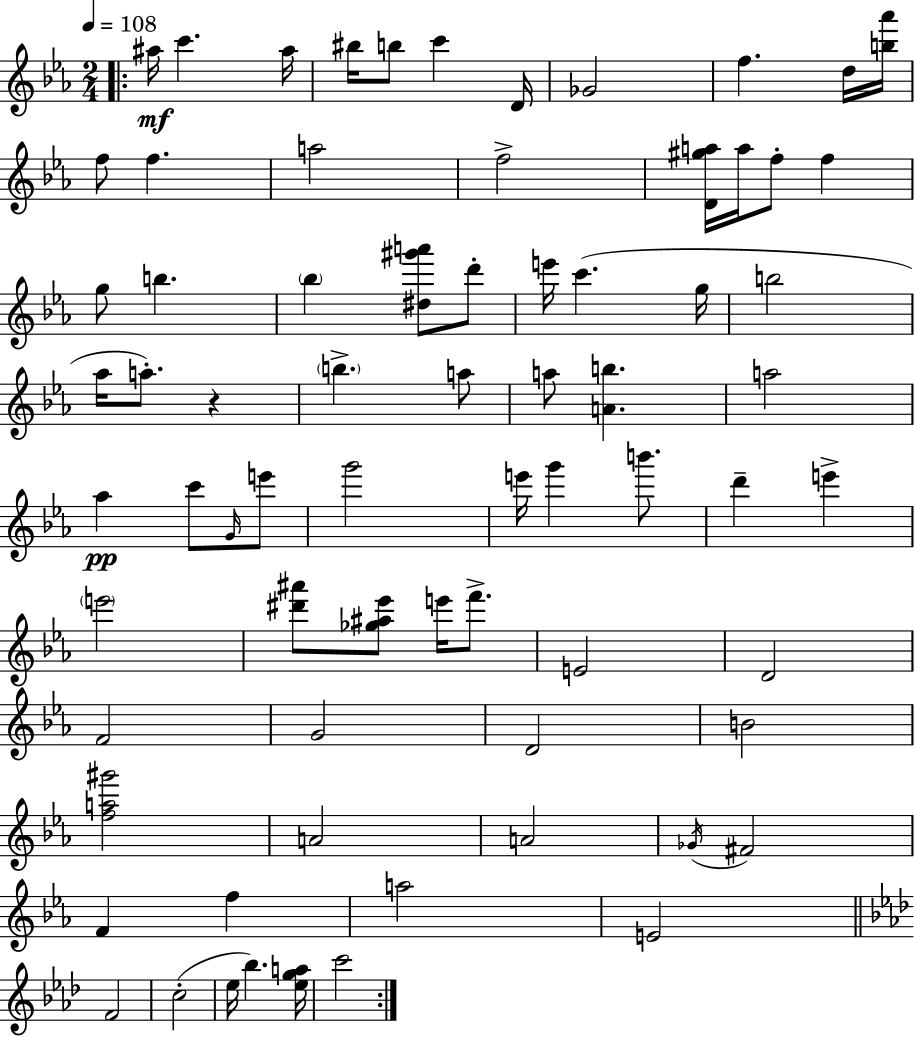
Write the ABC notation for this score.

X:1
T:
M:2/4
L:1/8
Q:1/4=108
K:Cm
|: !mf!^a/2 c'3 ^a/2 | ^b/2 =b c'2 D/2 | _G4 | f3 d/2 [=ba']/2 |
f f3 | =a4 | !accent!f4 | [D^g=a]/2 =a/2 .f f2 |
g =b3 | b2 [^d^g'=a'] .=d' | =e'/2 (c'3 g/2 | =b4 |
a/2 .=a3/2) z2 | !accent!=b3 =a | =a [=A=b]3 | =a4 |
!pp!a2 c' {G/2} =e' | g'4 | =e'/2 g'2 =b'3/2 | !tenuto!d'2 !accent!=e'2 |
=e'4 | [^d'^a'] [_g^ae'] =e'/2 !accent!f'3/2 | =E4 | D4 |
F4 | G4 | D4 | =B4 |
[f=a^g']4 | =A4 | =A4 | {/_G/2} ^F4 |
F2 f2 | =a4 | =E4 ||
K:Fm
F4 | (.c4 | e/2 b3) [eg=a]/2 | c'4 :|